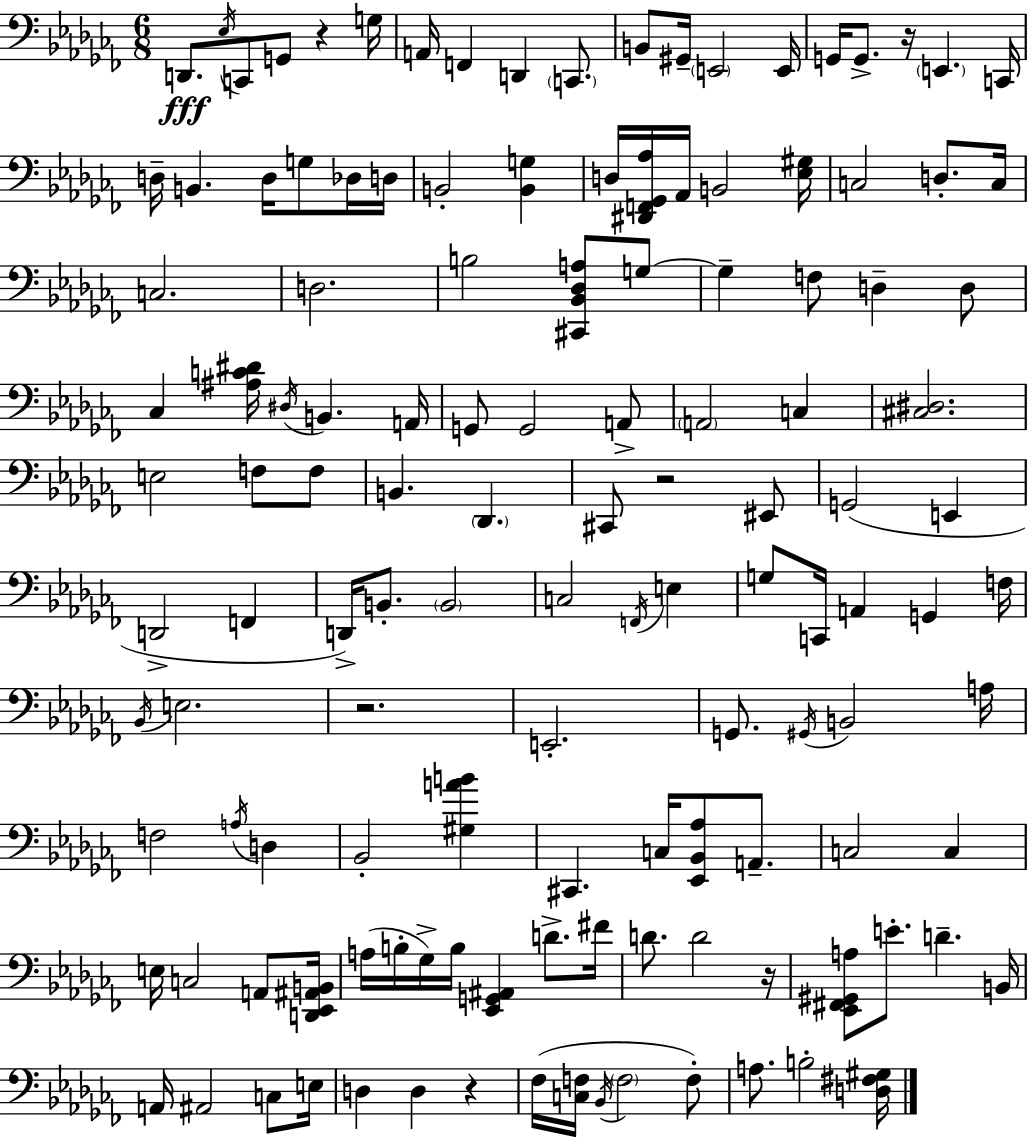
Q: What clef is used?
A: bass